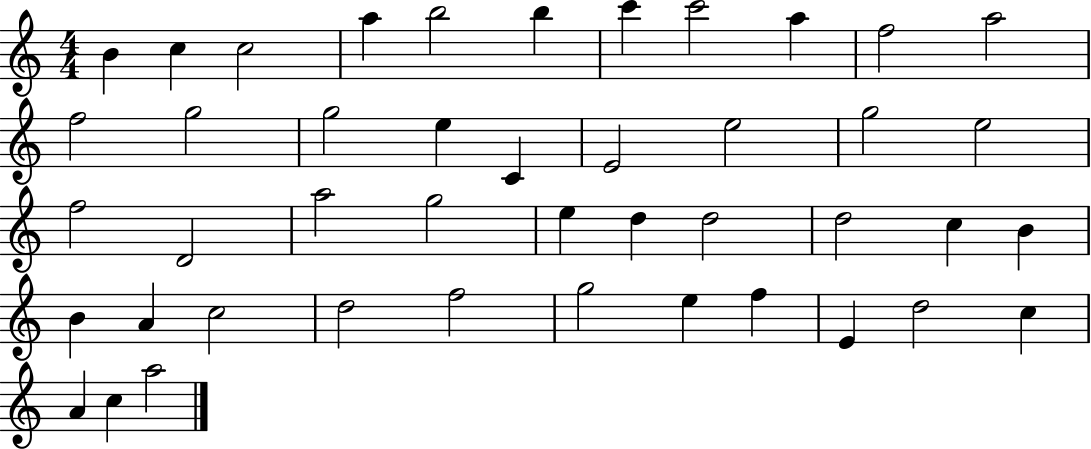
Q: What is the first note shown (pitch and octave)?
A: B4